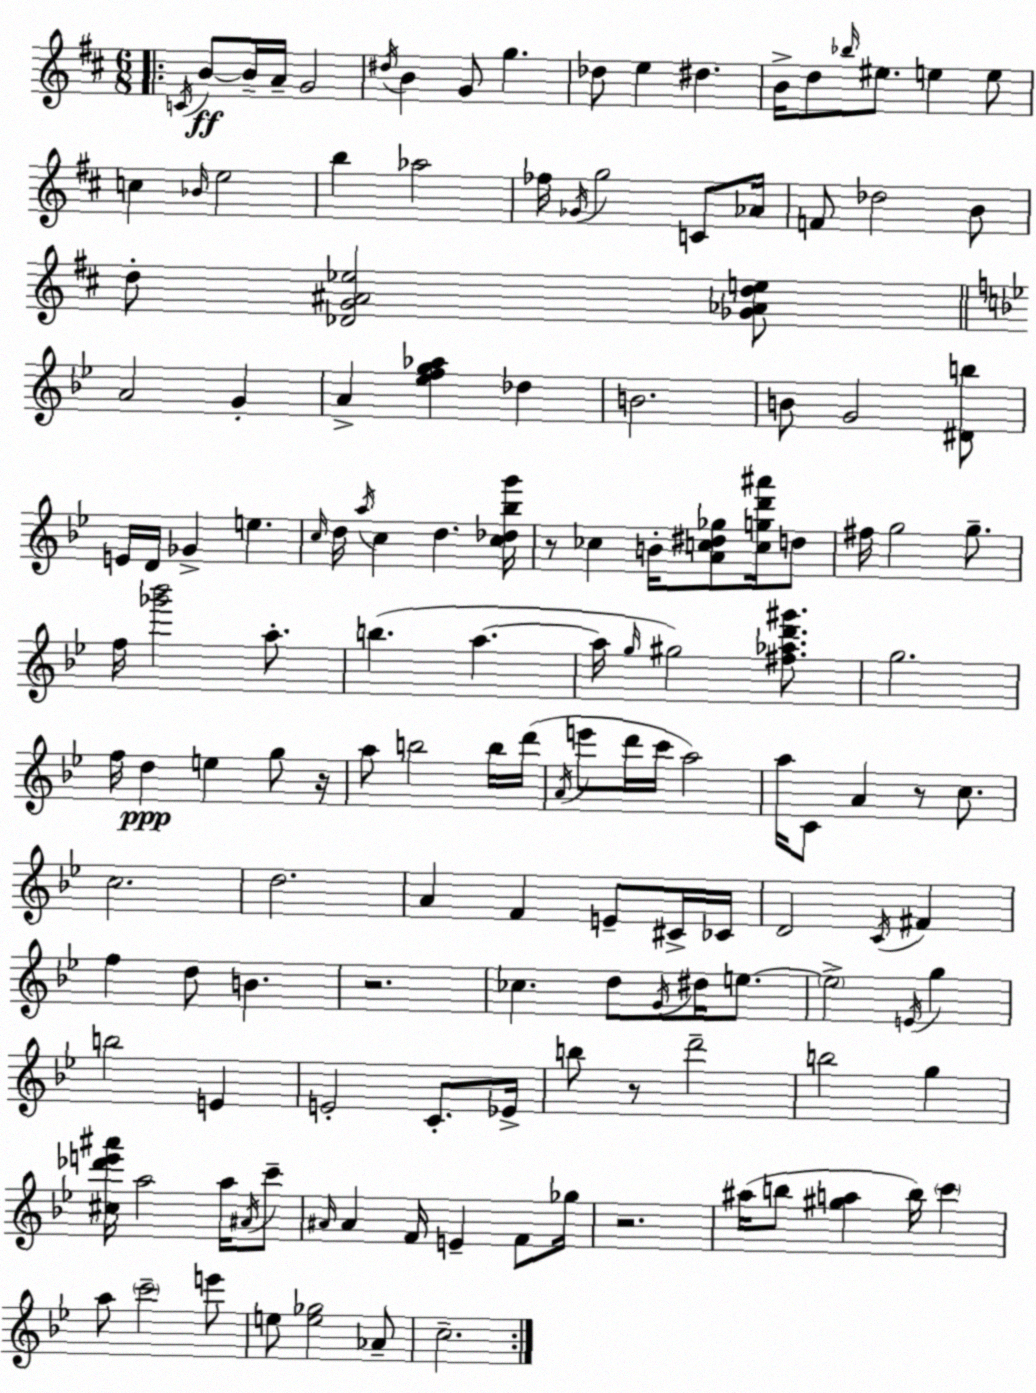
X:1
T:
M:6/8
L:1/8
K:D
|: {/=C/2} !ff!B- !tenuto!B/2 !tenuto!A/2 G4 | {/^d/2} B2 G g3 | _d e2 ^d3 | !accent!B/2 d {_b/2} ^e3/2 =e2 =e |
=c2 {_B/2} e4 | b2 _a4 | _f/2 {/_G/2} =g4 =C _A/2 | =F _d4 B |
.d [_DG^A_e]4 [_G_A=d=e] ||
K:Bb
A4 .G2 | !accent!A2 [efg_a]2 _d2 | =B6 | =B G4 [^D=b] |
=E/2 D/2 !accent!_G2 =e3 | {c/2} d/2 {/a/2} c2 d3 [c_dbg']/2 | z _c2 .=B/2 [A=c^d_g] [=c=g=d'^a']/2 =d | ^f/2 g4 !tenuto!g3/2 |
f/2 [_g'b']4 .a3/2 | (=b3 a3- | a/2 {g/2} ^g4) [^f_ad'^g']3/2 | g6 |
f/2 !ppp!d2 =e2 g z/2 | a =b4 =b/2 (d'/2 | {/A/2} =e' d'/2 c'/2 a4) | a/2 C A2 z c3/2 |
c6 | d6 | A2 F2 !tenuto!=E !accent!^C/2 _C/2 | D4 {/C/2} ^F2 |
f2 d =B3 | z6 | _c3 d {/G/2} ^d/2 =e3/2- | !accent!=e4 {/=E/2} g2 |
=b4 =E2 | .=E4 .C3/2 !accent!_E/2 | =b z !tenuto!d'4 | =b4 g2 |
[^c_d'=e'^a']/2 =a4 =a/2 {/^A/2} !tenuto!=c' | {^A/2} ^A2 F/2 !tenuto!=E2 F _g/2 | z6 | (^a/2 =b [^g=a]2 =b/2) c'2 |
a !tenuto!c'4 =e' | =e [=e_g]4 !tenuto!_A | !tenuto!c6 :|